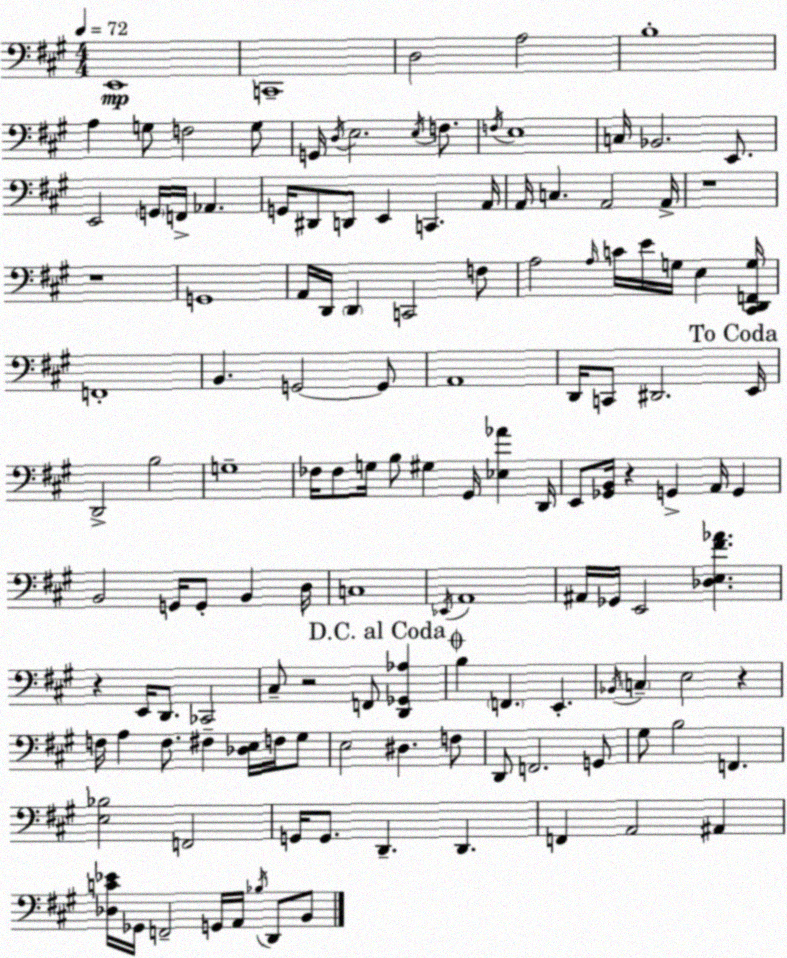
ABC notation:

X:1
T:
M:4/4
L:1/8
Q:1/4=72
K:A clef=bass
!mp!E,,8 | !tenuto!=C,,8 | D,4 A,4 | .B,8 |
A,2 =G, =F,4 =G, | =G,,/2 {/D,/2} E,6 {/E,/2} =F,3/2 | {/=F,/2} E,8 | =C,/2 _B,,6 E,,3/2 |
E,,4 =G,,/2 !accent!=F,,/2 _A,,3 | =G,,/2 ^D,, =D,, E,,2 =C,,3 A,,/2 | A,,/2 =C,3 A,,4 !accent!A,,/2 | z8 |
z8 | =G,,8 | A,,/2 D,,/2 D,,2 =C,,4 =F, | A,4 {A,/2} =C/2 E/2 =G,/2 E,2 [^C,,D,,=F,,=G,]/2 |
.=F,,8 | B,,3 =G,,4- =G,, | A,,8 | D,,/2 =C,, ^D,,6 E,,/2 "^To Coda"|
!accent!D,,4 B,4 | !tenuto!=G,8 | _F,/2 _F, =G,/2 B, ^G,2 ^G,,/2 [_E,_A]2 D,,/2 | E,, [_G,,B,,]/2 z2 !accent!=G,,2 A,,/2 =G,,2 |
B,,4 =G,,/2 .=G,, B,,2 D,/2 | =C,8 | {/_E,,/2} A,,8 | ^A,,/2 _G,,/2 E,,4 [_D,E,F_A]3 |
z2 E,,/2 D,,3/2 _C,,4 | !tenuto!C, z4 =F,, [D,,_G,,_A,]2 "^D.C. al Coda"| !coda!B,2 =F,,3 .E,,3 | {/_B,,/2} !tenuto!=C,2 E,4 z2 |
=F,/2 A,2 =F,3/2 !tenuto!^F,2 [_D,E,]/2 =F,/2 G, | E,4 ^D,3 =F, | D,, =F,,6 =G,, | G, B,4 =F,,3 |
[E,_B,]4 =F,,4 | =G,,/2 =G,,3/2 !tenuto!D,,3 D,,3 | =F,,2 A,,4 ^A,,2 | [_D,=C_E]/2 _G,,/2 !tenuto!=F,,4 =G,,/2 A,,/2 {/_B,/2} =D,, =B,, |]